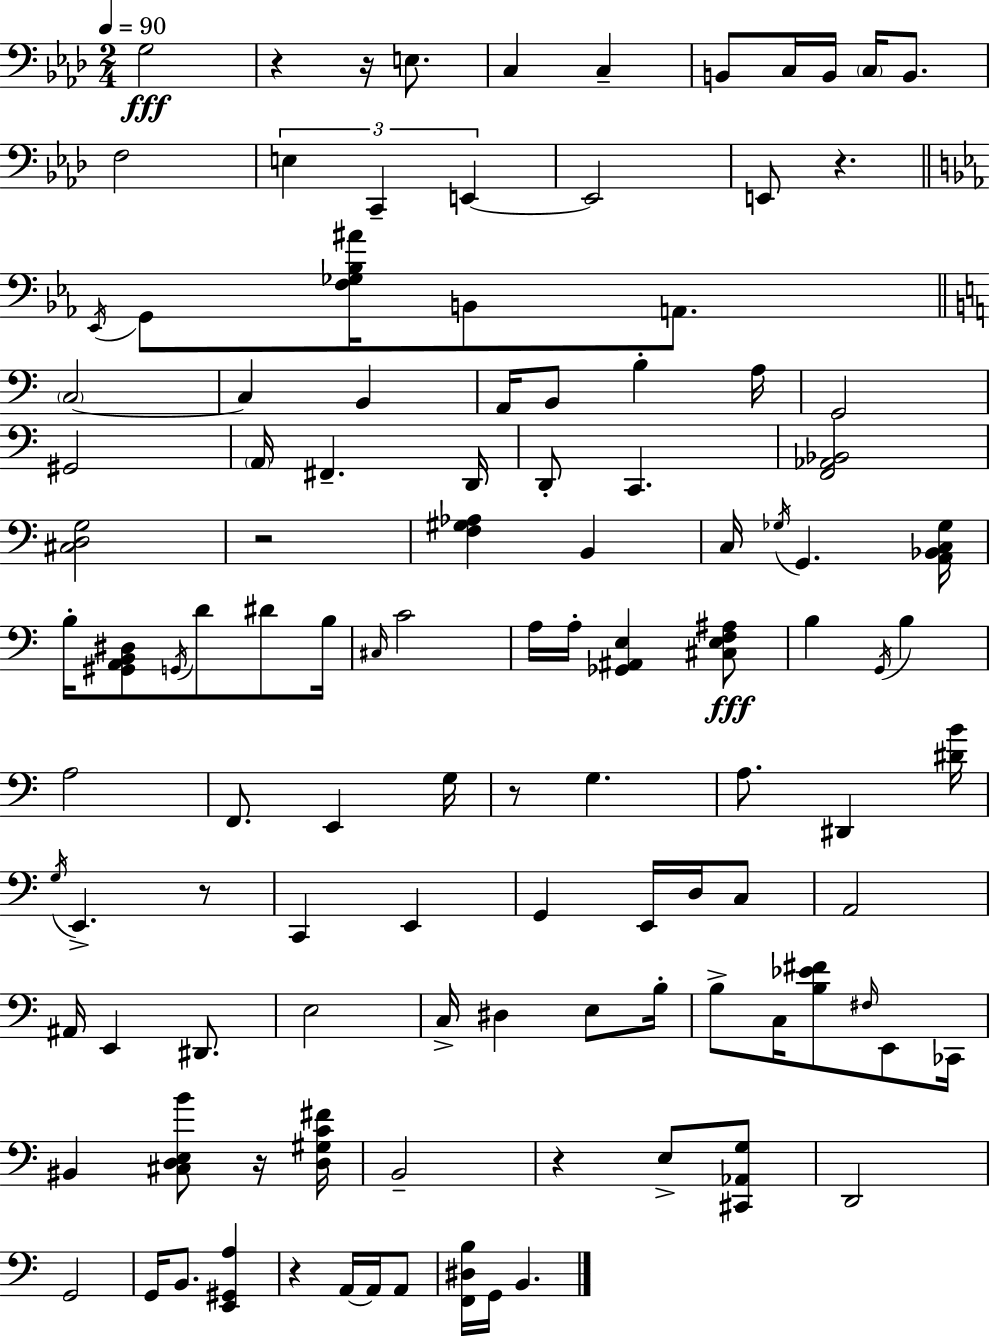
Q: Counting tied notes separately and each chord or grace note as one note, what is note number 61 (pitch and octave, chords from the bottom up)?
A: G3